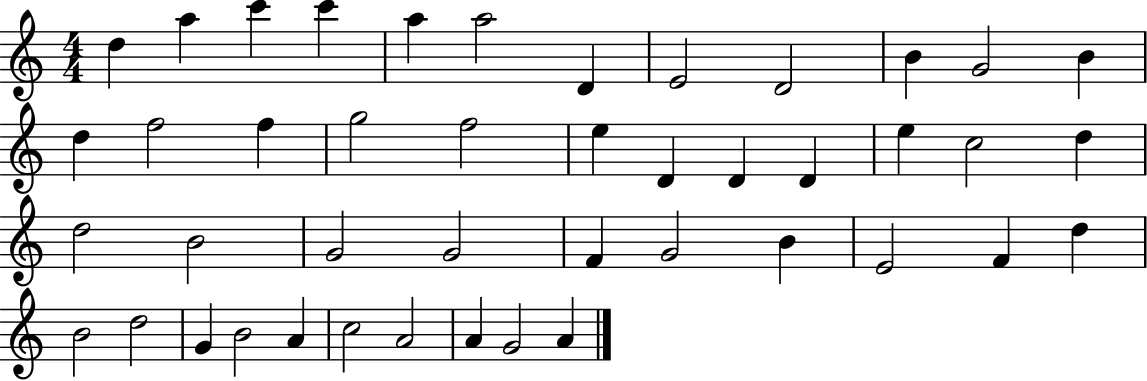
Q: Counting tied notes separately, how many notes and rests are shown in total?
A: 44